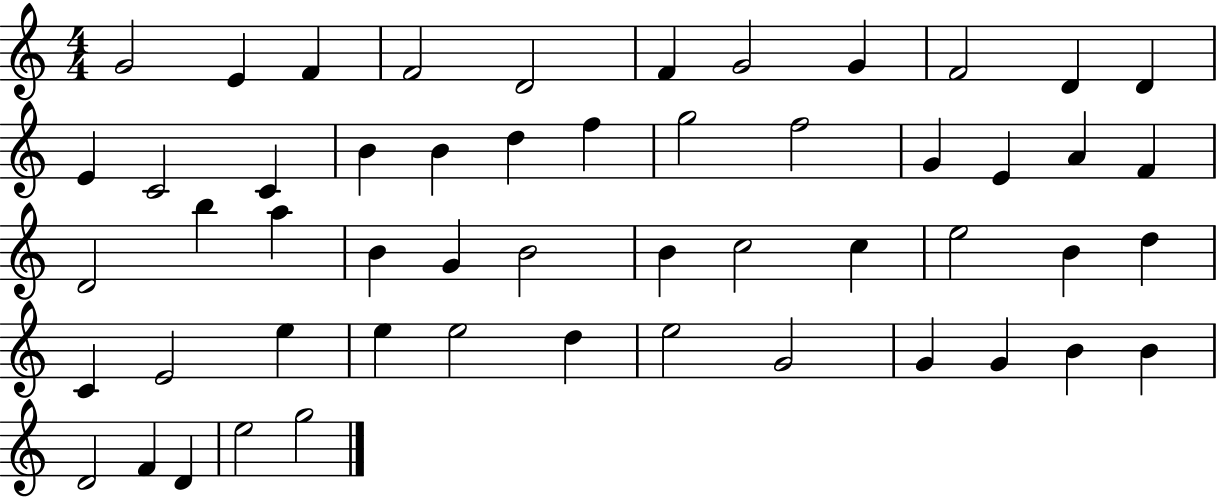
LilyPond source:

{
  \clef treble
  \numericTimeSignature
  \time 4/4
  \key c \major
  g'2 e'4 f'4 | f'2 d'2 | f'4 g'2 g'4 | f'2 d'4 d'4 | \break e'4 c'2 c'4 | b'4 b'4 d''4 f''4 | g''2 f''2 | g'4 e'4 a'4 f'4 | \break d'2 b''4 a''4 | b'4 g'4 b'2 | b'4 c''2 c''4 | e''2 b'4 d''4 | \break c'4 e'2 e''4 | e''4 e''2 d''4 | e''2 g'2 | g'4 g'4 b'4 b'4 | \break d'2 f'4 d'4 | e''2 g''2 | \bar "|."
}